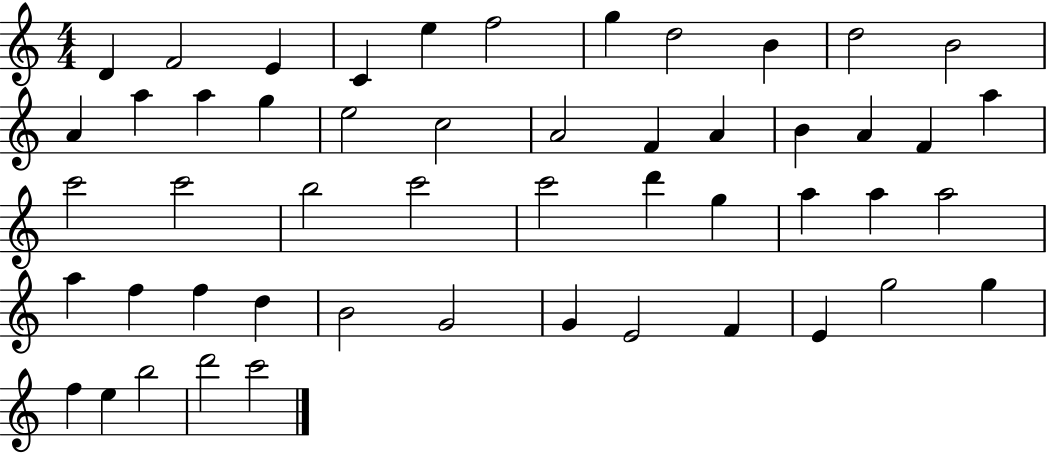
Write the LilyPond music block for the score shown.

{
  \clef treble
  \numericTimeSignature
  \time 4/4
  \key c \major
  d'4 f'2 e'4 | c'4 e''4 f''2 | g''4 d''2 b'4 | d''2 b'2 | \break a'4 a''4 a''4 g''4 | e''2 c''2 | a'2 f'4 a'4 | b'4 a'4 f'4 a''4 | \break c'''2 c'''2 | b''2 c'''2 | c'''2 d'''4 g''4 | a''4 a''4 a''2 | \break a''4 f''4 f''4 d''4 | b'2 g'2 | g'4 e'2 f'4 | e'4 g''2 g''4 | \break f''4 e''4 b''2 | d'''2 c'''2 | \bar "|."
}